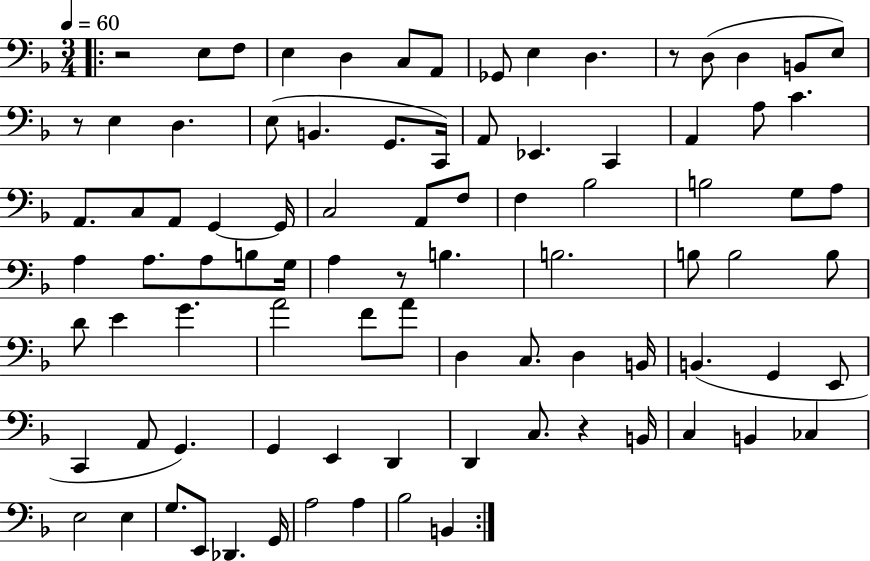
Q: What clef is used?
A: bass